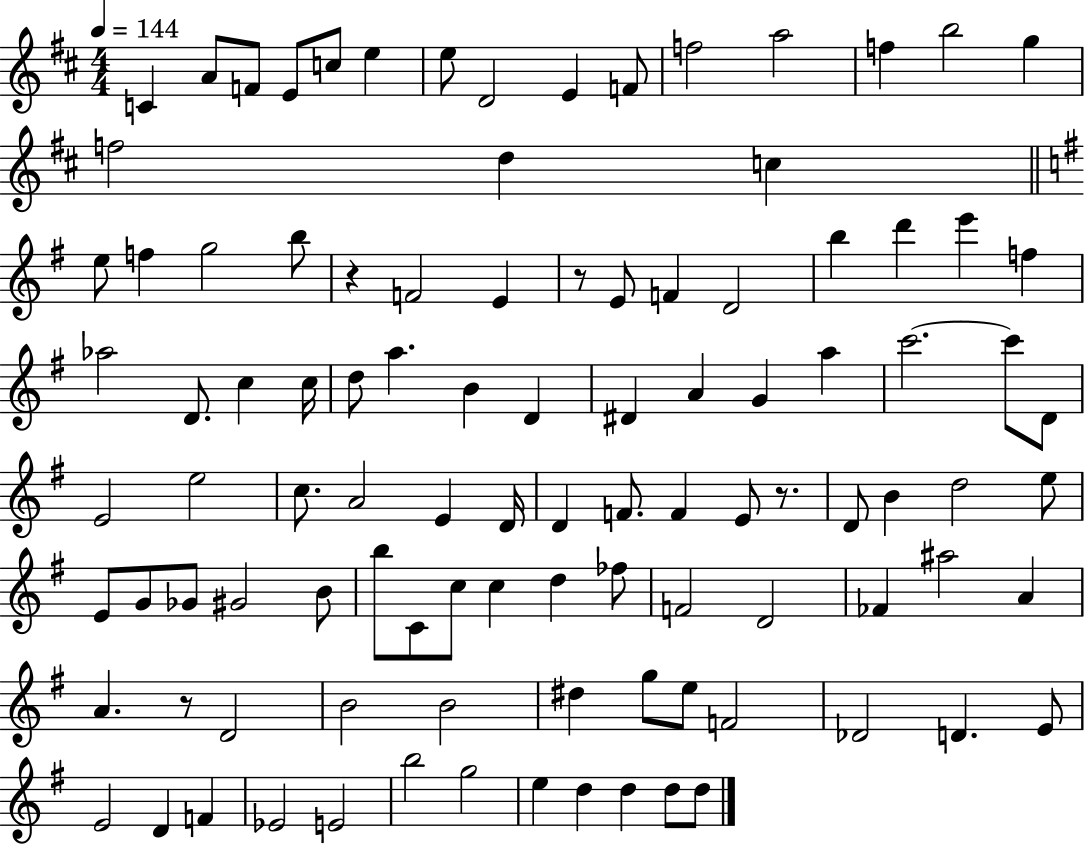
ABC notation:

X:1
T:
M:4/4
L:1/8
Q:1/4=144
K:D
=C2 A =F E =c e2 | e D4 E2 =F | =f4 a4 | =f2 b4 g2 |
=f4 d2 =c2 ||
K:G
e =f2 g4 b | z2 =F4 E2 | z E =F2 D4 | b2 d'2 e'2 =f2 |
_a4 D3/2 c2 c/2 | d a3 B2 D2 | ^D2 A2 G2 a2 | c'6- c' D |
E4 e4 | c3/2 A4 E2 D/2 | D2 =F3/2 =F2 E z3/2 | D B2 d4 e |
E G _G ^G4 B | b C c c2 d2 _f | =F4 D4 | _F2 ^a4 =A2 |
A3 z D4 | B4 B4 | ^d2 g e =F4 | _D4 =D3 E |
E4 D2 =F2 | _E4 =E4 | b4 g4 | e2 d2 d2 d d |]